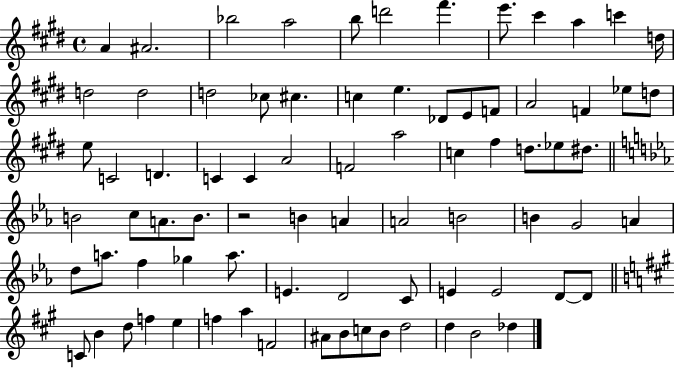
A4/q A#4/h. Bb5/h A5/h B5/e D6/h F#6/q. E6/e. C#6/q A5/q C6/q D5/s D5/h D5/h D5/h Cb5/e C#5/q. C5/q E5/q. Db4/e E4/e F4/e A4/h F4/q Eb5/e D5/e E5/e C4/h D4/q. C4/q C4/q A4/h F4/h A5/h C5/q F#5/q D5/e. Eb5/e D#5/e. B4/h C5/e A4/e. B4/e. R/h B4/q A4/q A4/h B4/h B4/q G4/h A4/q D5/e A5/e. F5/q Gb5/q A5/e. E4/q. D4/h C4/e E4/q E4/h D4/e D4/e C4/e B4/q D5/e F5/q E5/q F5/q A5/q F4/h A#4/e B4/e C5/e B4/e D5/h D5/q B4/h Db5/q